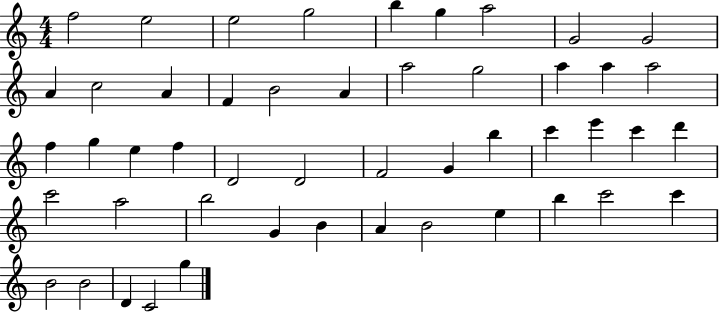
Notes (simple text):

F5/h E5/h E5/h G5/h B5/q G5/q A5/h G4/h G4/h A4/q C5/h A4/q F4/q B4/h A4/q A5/h G5/h A5/q A5/q A5/h F5/q G5/q E5/q F5/q D4/h D4/h F4/h G4/q B5/q C6/q E6/q C6/q D6/q C6/h A5/h B5/h G4/q B4/q A4/q B4/h E5/q B5/q C6/h C6/q B4/h B4/h D4/q C4/h G5/q